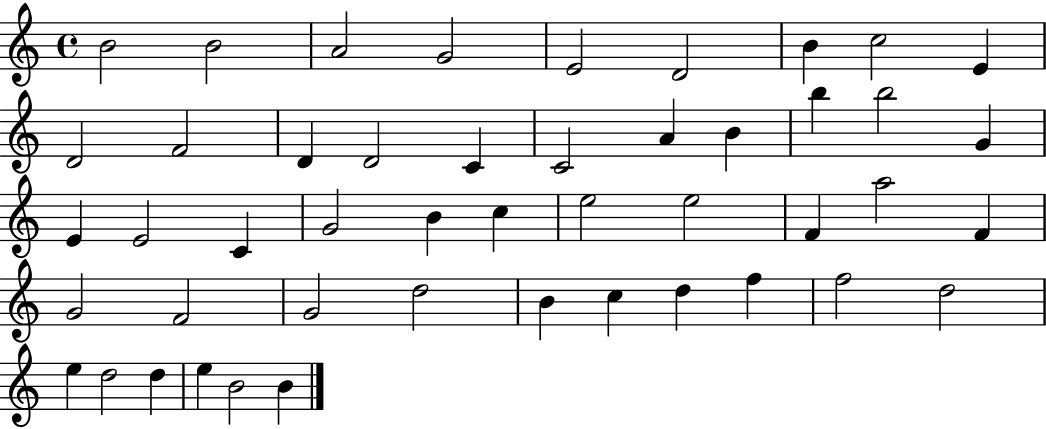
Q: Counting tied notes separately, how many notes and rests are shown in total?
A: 47